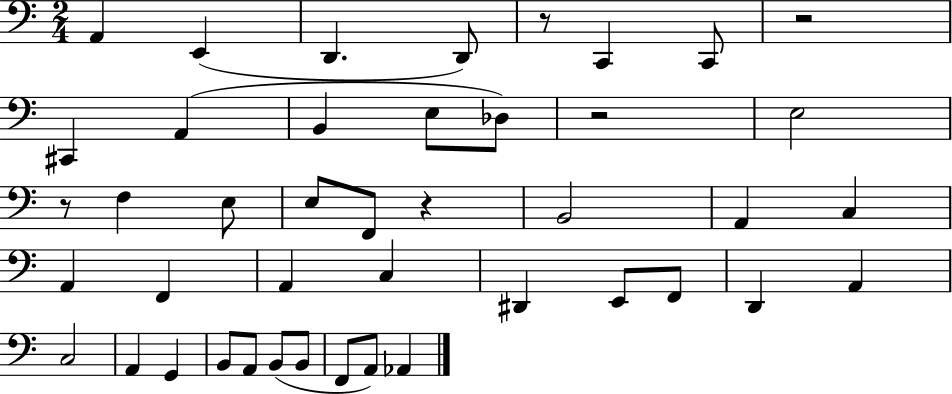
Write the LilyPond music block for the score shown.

{
  \clef bass
  \numericTimeSignature
  \time 2/4
  \key c \major
  a,4 e,4( | d,4. d,8) | r8 c,4 c,8 | r2 | \break cis,4 a,4( | b,4 e8 des8) | r2 | e2 | \break r8 f4 e8 | e8 f,8 r4 | b,2 | a,4 c4 | \break a,4 f,4 | a,4 c4 | dis,4 e,8 f,8 | d,4 a,4 | \break c2 | a,4 g,4 | b,8 a,8 b,8( b,8 | f,8 a,8) aes,4 | \break \bar "|."
}